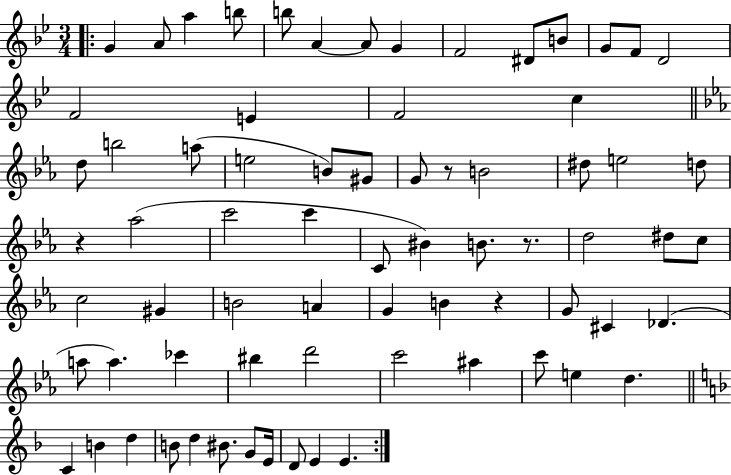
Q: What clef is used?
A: treble